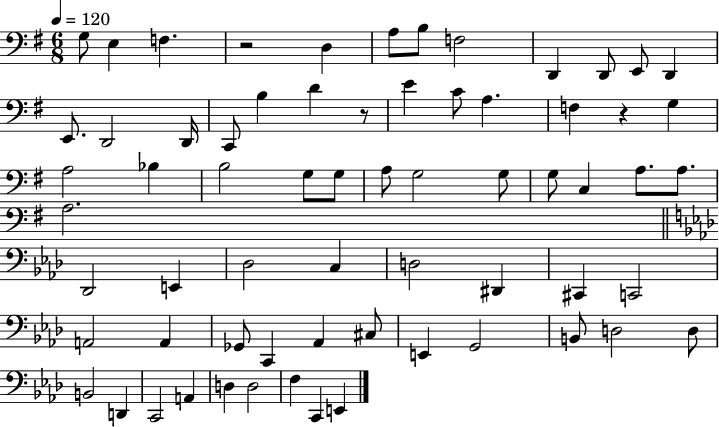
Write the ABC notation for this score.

X:1
T:
M:6/8
L:1/8
Q:1/4=120
K:G clef=bass
G, E,2 =F,3 | z4 D,2 | A, B, =F,4 | D,,2 D,, E,, D,,2 |
E,,3/2 D,,4 D,,/2 | C,, B,2 D2 z | E2 C A,3 | =F,2 z2 G,2 |
A,4 _B,2 | B,4 G, G, | A, G,4 G, | G, C,2 A,3/2 A,3/2 |
A,6 ||
K:Ab clef=bass
D,,4 =E,,2 | D,4 C,2 | =D,4 ^D,,2 | ^C,,2 =C,,4 |
=A,,4 =A,,2 | _G,, C,,2 A,,2 ^C, | =E,,2 G,,4 | =B,, =D,4 =D, |
=B,,4 =D,,2 | C,,4 =A,,2 | =D,2 =D,4 | F,2 C,,2 =E,,2 |]